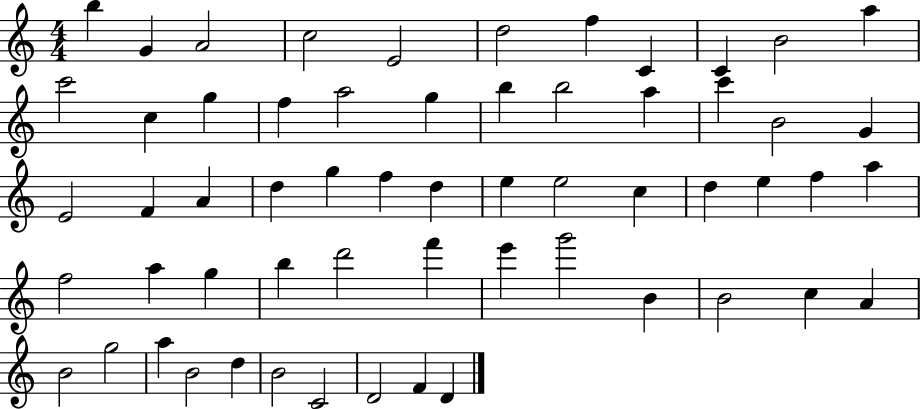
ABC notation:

X:1
T:
M:4/4
L:1/8
K:C
b2 G2 A4 | c4 E4 | d4 f2 C2 | C2 B4 a2 |
c'4 c2 g2 | f2 a4 g2 | b2 b4 a2 | c'2 B4 G2 |
E4 F2 A2 | d2 g2 f2 d2 | e2 e4 c2 | d2 e2 f2 a2 |
f4 a2 g2 | b2 d'4 f'2 | e'2 g'4 B2 | B4 c2 A2 |
B4 g4 | a2 B4 d2 | B4 C4 | D4 F2 D2 |]